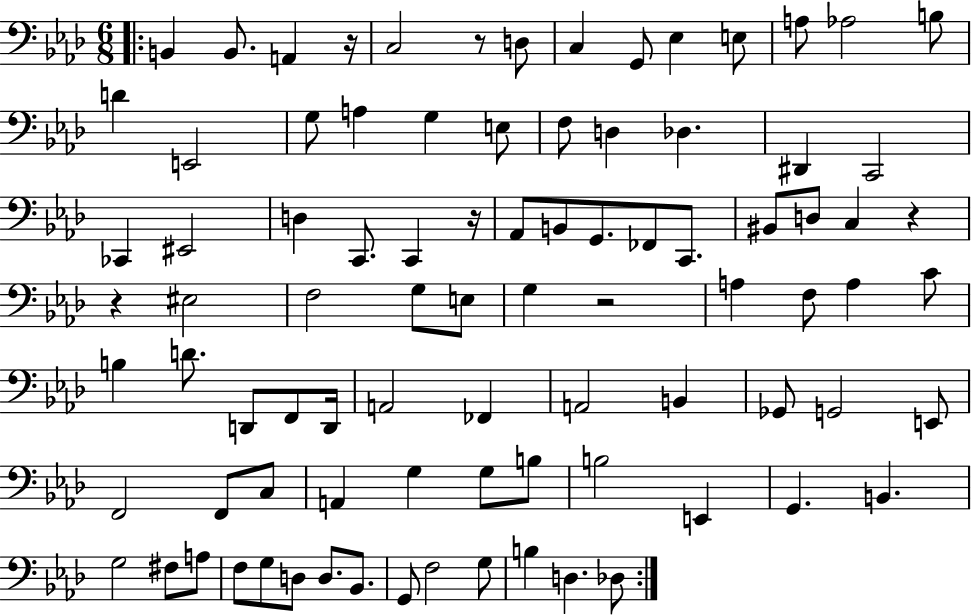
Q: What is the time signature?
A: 6/8